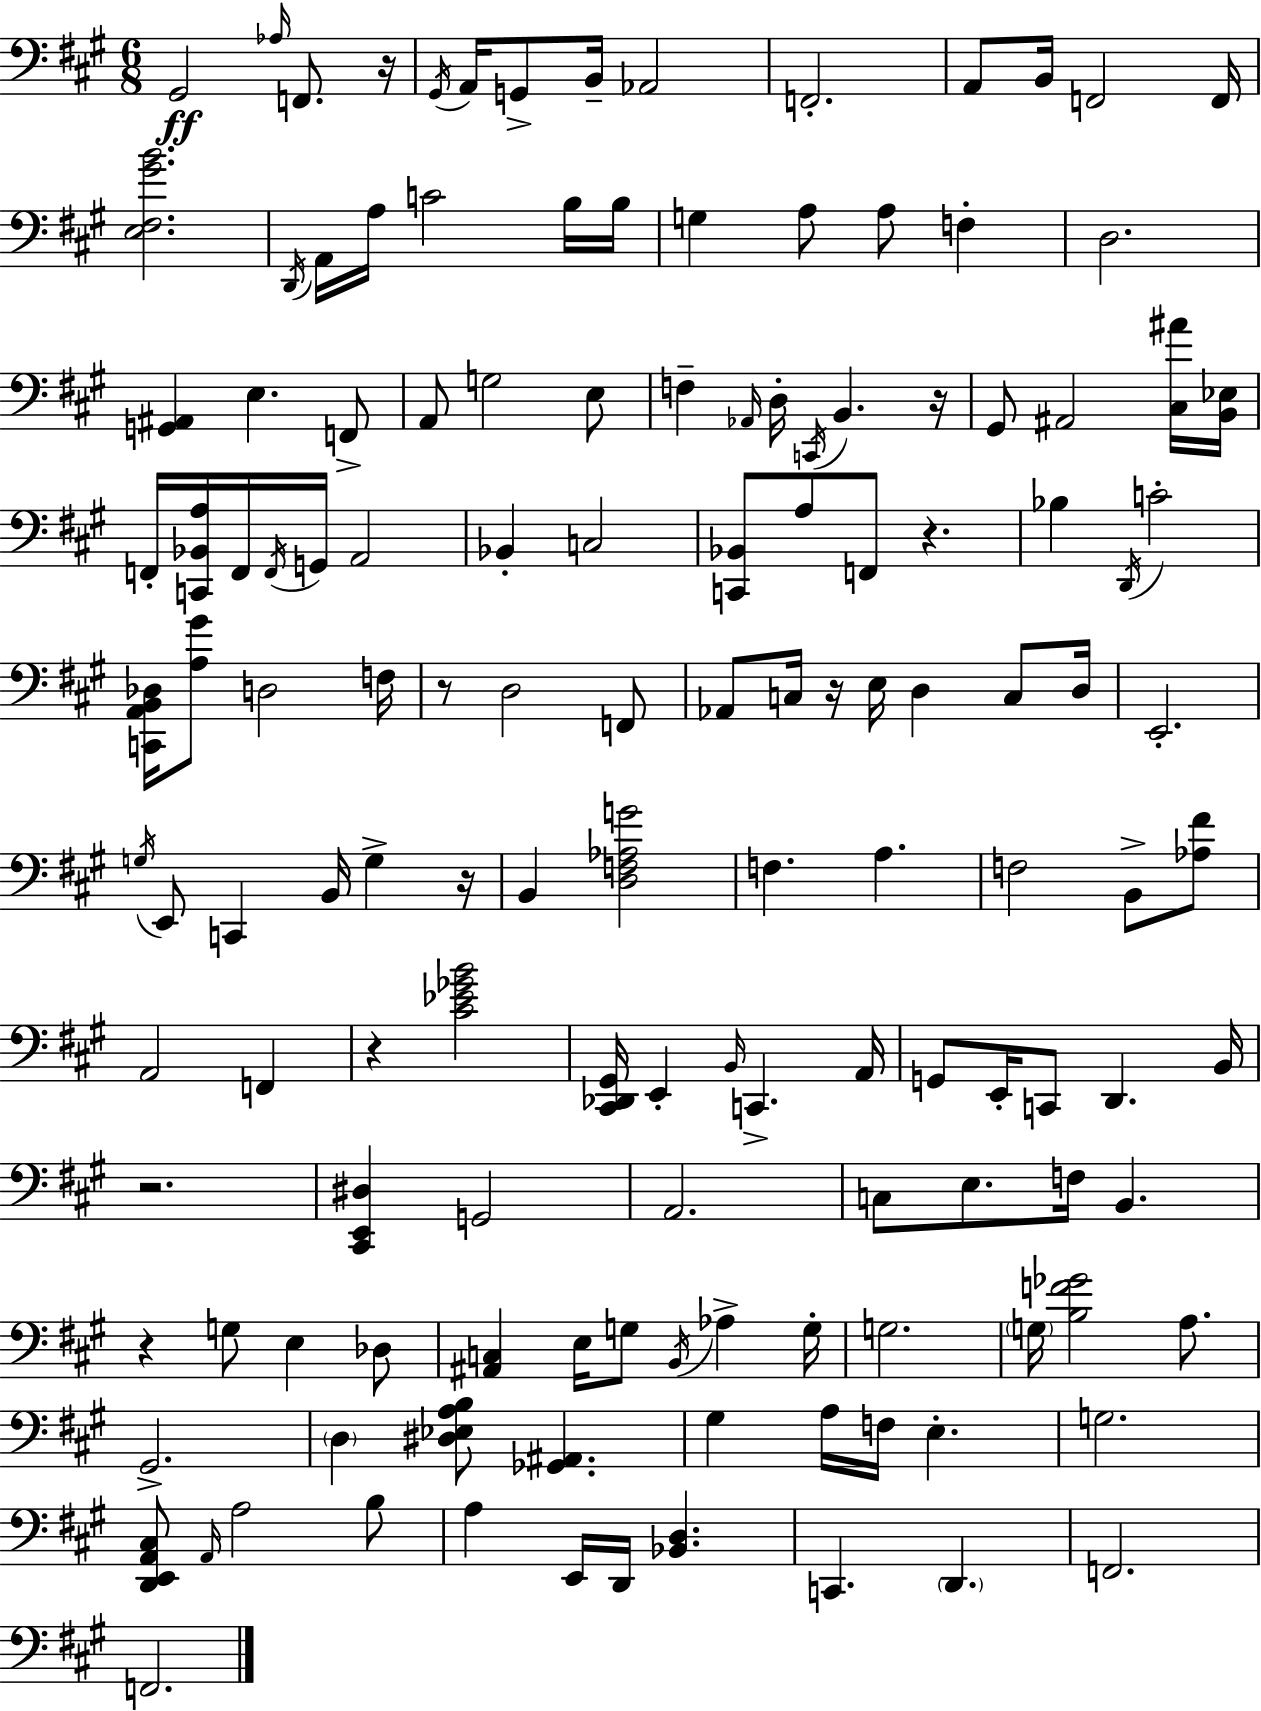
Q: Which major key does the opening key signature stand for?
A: A major